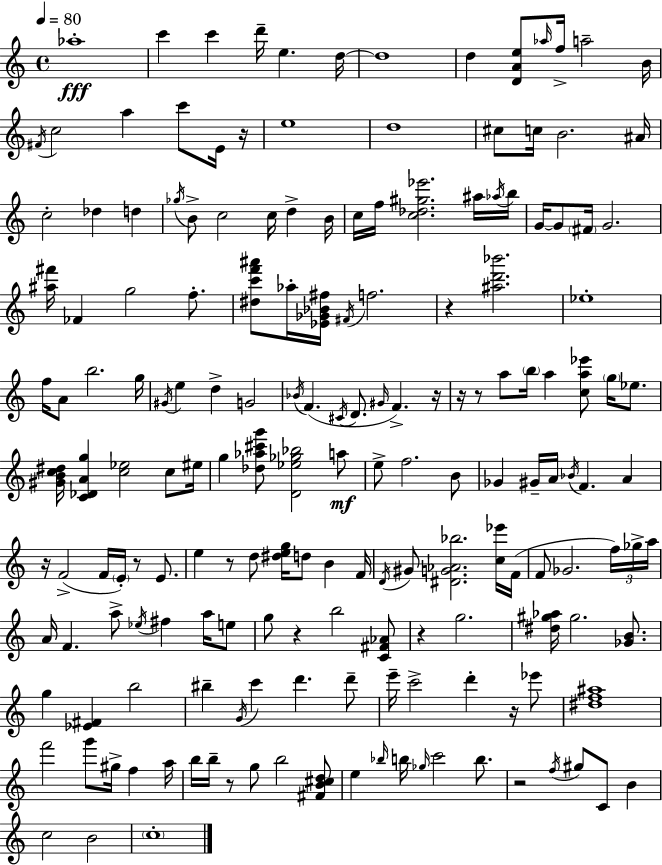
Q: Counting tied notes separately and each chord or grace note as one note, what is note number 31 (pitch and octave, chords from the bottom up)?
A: C5